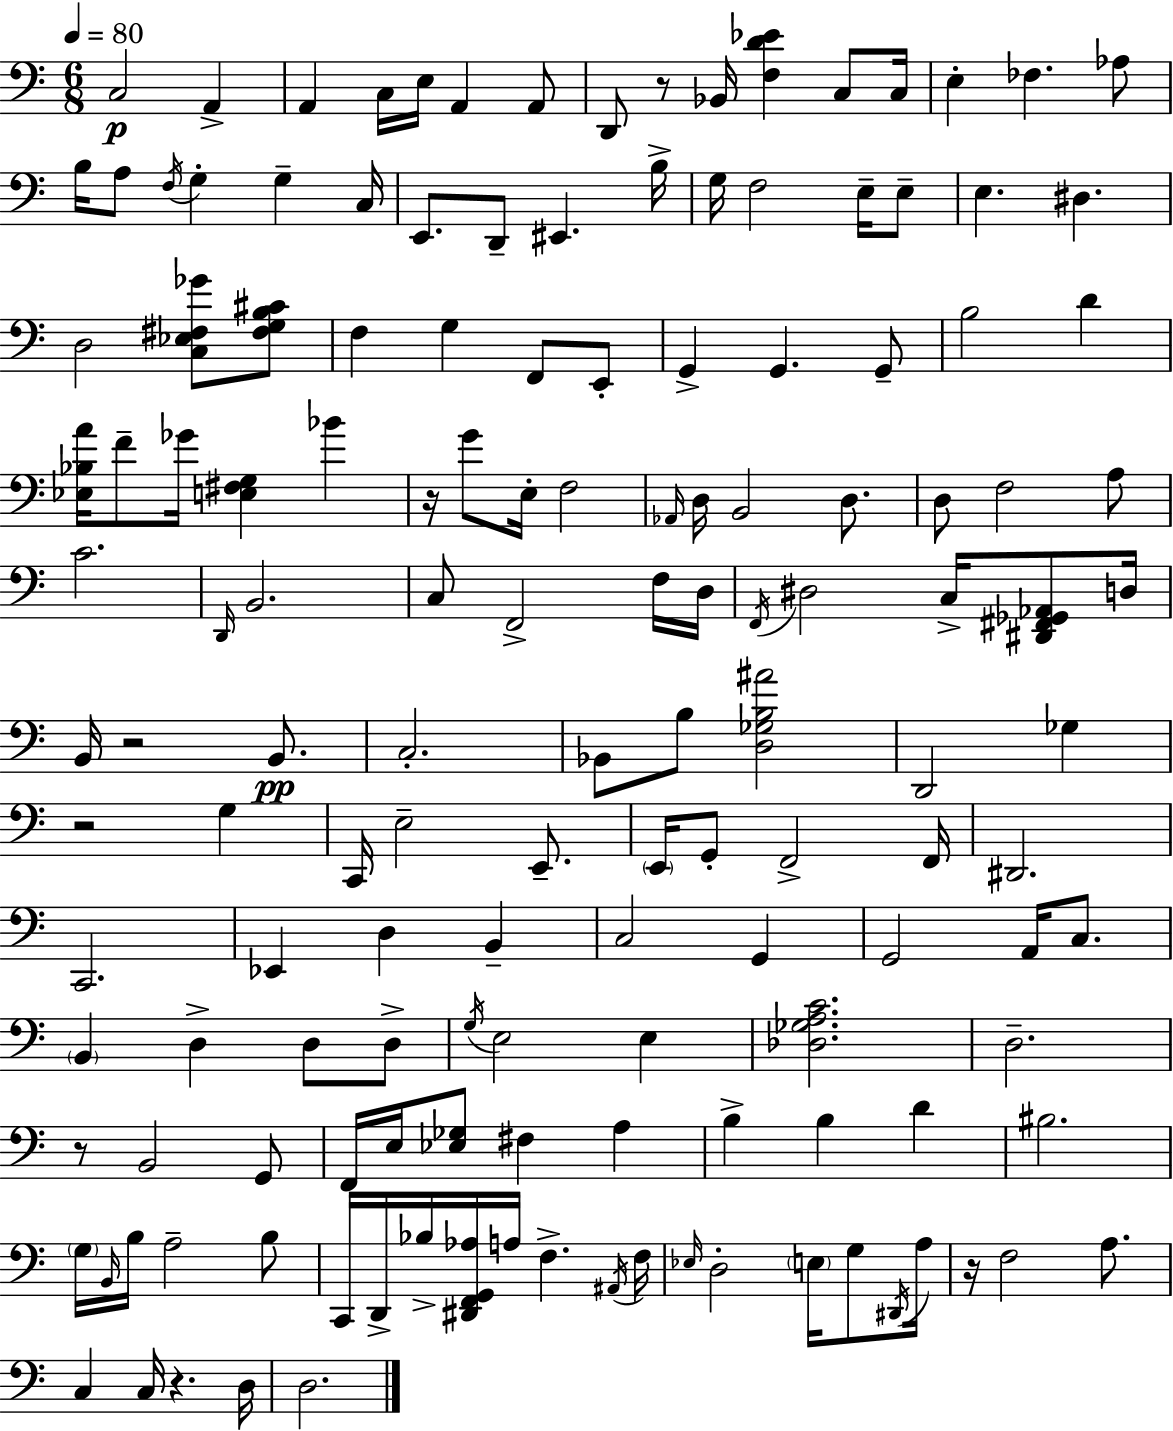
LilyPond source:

{
  \clef bass
  \numericTimeSignature
  \time 6/8
  \key c \major
  \tempo 4 = 80
  c2\p a,4-> | a,4 c16 e16 a,4 a,8 | d,8 r8 bes,16 <f d' ees'>4 c8 c16 | e4-. fes4. aes8 | \break b16 a8 \acciaccatura { f16 } g4-. g4-- c16 | e,8. d,8-- eis,4. b16-> | g16 f2 e16-- e8-- | e4. dis4. | \break d2 <c ees fis ges'>8 <fis g b cis'>8 | f4 g4 f,8 e,8-. | g,4-> g,4. g,8-- | b2 d'4 | \break <ees bes a'>16 f'8-- ges'16 <e fis g>4 bes'4 | r16 g'8 e16-. f2 | \grace { aes,16 } d16 b,2 d8. | d8 f2 a8 | \break c'2. | \grace { d,16 } b,2. | c8 f,2-> f16 d16 | \acciaccatura { f,16 } dis2 c16-> <dis, fis, ges, aes,>8 d16 | \break b,16 r2 b,8.\pp | c2.-. | bes,8 b8 <d ges b ais'>2 | d,2 ges4 | \break r2 g4 | c,16 e2-- e,8.-- | \parenthesize e,16 g,8-. f,2-> f,16 | dis,2. | \break c,2. | ees,4 d4 b,4-- | c2 g,4 | g,2 a,16 c8. | \break \parenthesize b,4 d4-> d8 d8-> | \acciaccatura { g16 } e2 e4 | <des ges a c'>2. | d2.-- | \break r8 b,2 g,8 | f,16 e16 <ees ges>8 fis4 a4 | b4-> b4 d'4 | bis2. | \break \parenthesize g16 \grace { b,16 } b16 a2-- b8 | c,16 d,16-> bes16-> <dis, f, g, aes>16 a16 f4.-> \acciaccatura { ais,16 } f16 | \grace { ees16 } d2-. \parenthesize e16 g8 \acciaccatura { dis,16 } a16 | r16 f2 a8. | \break c4 c16 r4. d16 | d2. | \bar "|."
}